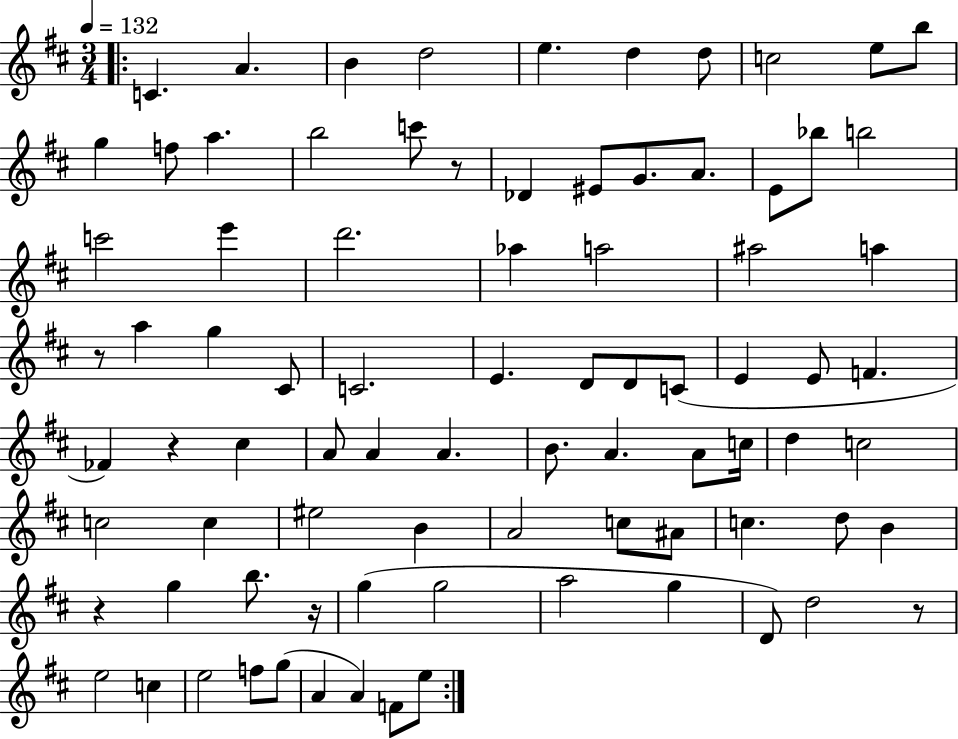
C4/q. A4/q. B4/q D5/h E5/q. D5/q D5/e C5/h E5/e B5/e G5/q F5/e A5/q. B5/h C6/e R/e Db4/q E#4/e G4/e. A4/e. E4/e Bb5/e B5/h C6/h E6/q D6/h. Ab5/q A5/h A#5/h A5/q R/e A5/q G5/q C#4/e C4/h. E4/q. D4/e D4/e C4/e E4/q E4/e F4/q. Fb4/q R/q C#5/q A4/e A4/q A4/q. B4/e. A4/q. A4/e C5/s D5/q C5/h C5/h C5/q E#5/h B4/q A4/h C5/e A#4/e C5/q. D5/e B4/q R/q G5/q B5/e. R/s G5/q G5/h A5/h G5/q D4/e D5/h R/e E5/h C5/q E5/h F5/e G5/e A4/q A4/q F4/e E5/e